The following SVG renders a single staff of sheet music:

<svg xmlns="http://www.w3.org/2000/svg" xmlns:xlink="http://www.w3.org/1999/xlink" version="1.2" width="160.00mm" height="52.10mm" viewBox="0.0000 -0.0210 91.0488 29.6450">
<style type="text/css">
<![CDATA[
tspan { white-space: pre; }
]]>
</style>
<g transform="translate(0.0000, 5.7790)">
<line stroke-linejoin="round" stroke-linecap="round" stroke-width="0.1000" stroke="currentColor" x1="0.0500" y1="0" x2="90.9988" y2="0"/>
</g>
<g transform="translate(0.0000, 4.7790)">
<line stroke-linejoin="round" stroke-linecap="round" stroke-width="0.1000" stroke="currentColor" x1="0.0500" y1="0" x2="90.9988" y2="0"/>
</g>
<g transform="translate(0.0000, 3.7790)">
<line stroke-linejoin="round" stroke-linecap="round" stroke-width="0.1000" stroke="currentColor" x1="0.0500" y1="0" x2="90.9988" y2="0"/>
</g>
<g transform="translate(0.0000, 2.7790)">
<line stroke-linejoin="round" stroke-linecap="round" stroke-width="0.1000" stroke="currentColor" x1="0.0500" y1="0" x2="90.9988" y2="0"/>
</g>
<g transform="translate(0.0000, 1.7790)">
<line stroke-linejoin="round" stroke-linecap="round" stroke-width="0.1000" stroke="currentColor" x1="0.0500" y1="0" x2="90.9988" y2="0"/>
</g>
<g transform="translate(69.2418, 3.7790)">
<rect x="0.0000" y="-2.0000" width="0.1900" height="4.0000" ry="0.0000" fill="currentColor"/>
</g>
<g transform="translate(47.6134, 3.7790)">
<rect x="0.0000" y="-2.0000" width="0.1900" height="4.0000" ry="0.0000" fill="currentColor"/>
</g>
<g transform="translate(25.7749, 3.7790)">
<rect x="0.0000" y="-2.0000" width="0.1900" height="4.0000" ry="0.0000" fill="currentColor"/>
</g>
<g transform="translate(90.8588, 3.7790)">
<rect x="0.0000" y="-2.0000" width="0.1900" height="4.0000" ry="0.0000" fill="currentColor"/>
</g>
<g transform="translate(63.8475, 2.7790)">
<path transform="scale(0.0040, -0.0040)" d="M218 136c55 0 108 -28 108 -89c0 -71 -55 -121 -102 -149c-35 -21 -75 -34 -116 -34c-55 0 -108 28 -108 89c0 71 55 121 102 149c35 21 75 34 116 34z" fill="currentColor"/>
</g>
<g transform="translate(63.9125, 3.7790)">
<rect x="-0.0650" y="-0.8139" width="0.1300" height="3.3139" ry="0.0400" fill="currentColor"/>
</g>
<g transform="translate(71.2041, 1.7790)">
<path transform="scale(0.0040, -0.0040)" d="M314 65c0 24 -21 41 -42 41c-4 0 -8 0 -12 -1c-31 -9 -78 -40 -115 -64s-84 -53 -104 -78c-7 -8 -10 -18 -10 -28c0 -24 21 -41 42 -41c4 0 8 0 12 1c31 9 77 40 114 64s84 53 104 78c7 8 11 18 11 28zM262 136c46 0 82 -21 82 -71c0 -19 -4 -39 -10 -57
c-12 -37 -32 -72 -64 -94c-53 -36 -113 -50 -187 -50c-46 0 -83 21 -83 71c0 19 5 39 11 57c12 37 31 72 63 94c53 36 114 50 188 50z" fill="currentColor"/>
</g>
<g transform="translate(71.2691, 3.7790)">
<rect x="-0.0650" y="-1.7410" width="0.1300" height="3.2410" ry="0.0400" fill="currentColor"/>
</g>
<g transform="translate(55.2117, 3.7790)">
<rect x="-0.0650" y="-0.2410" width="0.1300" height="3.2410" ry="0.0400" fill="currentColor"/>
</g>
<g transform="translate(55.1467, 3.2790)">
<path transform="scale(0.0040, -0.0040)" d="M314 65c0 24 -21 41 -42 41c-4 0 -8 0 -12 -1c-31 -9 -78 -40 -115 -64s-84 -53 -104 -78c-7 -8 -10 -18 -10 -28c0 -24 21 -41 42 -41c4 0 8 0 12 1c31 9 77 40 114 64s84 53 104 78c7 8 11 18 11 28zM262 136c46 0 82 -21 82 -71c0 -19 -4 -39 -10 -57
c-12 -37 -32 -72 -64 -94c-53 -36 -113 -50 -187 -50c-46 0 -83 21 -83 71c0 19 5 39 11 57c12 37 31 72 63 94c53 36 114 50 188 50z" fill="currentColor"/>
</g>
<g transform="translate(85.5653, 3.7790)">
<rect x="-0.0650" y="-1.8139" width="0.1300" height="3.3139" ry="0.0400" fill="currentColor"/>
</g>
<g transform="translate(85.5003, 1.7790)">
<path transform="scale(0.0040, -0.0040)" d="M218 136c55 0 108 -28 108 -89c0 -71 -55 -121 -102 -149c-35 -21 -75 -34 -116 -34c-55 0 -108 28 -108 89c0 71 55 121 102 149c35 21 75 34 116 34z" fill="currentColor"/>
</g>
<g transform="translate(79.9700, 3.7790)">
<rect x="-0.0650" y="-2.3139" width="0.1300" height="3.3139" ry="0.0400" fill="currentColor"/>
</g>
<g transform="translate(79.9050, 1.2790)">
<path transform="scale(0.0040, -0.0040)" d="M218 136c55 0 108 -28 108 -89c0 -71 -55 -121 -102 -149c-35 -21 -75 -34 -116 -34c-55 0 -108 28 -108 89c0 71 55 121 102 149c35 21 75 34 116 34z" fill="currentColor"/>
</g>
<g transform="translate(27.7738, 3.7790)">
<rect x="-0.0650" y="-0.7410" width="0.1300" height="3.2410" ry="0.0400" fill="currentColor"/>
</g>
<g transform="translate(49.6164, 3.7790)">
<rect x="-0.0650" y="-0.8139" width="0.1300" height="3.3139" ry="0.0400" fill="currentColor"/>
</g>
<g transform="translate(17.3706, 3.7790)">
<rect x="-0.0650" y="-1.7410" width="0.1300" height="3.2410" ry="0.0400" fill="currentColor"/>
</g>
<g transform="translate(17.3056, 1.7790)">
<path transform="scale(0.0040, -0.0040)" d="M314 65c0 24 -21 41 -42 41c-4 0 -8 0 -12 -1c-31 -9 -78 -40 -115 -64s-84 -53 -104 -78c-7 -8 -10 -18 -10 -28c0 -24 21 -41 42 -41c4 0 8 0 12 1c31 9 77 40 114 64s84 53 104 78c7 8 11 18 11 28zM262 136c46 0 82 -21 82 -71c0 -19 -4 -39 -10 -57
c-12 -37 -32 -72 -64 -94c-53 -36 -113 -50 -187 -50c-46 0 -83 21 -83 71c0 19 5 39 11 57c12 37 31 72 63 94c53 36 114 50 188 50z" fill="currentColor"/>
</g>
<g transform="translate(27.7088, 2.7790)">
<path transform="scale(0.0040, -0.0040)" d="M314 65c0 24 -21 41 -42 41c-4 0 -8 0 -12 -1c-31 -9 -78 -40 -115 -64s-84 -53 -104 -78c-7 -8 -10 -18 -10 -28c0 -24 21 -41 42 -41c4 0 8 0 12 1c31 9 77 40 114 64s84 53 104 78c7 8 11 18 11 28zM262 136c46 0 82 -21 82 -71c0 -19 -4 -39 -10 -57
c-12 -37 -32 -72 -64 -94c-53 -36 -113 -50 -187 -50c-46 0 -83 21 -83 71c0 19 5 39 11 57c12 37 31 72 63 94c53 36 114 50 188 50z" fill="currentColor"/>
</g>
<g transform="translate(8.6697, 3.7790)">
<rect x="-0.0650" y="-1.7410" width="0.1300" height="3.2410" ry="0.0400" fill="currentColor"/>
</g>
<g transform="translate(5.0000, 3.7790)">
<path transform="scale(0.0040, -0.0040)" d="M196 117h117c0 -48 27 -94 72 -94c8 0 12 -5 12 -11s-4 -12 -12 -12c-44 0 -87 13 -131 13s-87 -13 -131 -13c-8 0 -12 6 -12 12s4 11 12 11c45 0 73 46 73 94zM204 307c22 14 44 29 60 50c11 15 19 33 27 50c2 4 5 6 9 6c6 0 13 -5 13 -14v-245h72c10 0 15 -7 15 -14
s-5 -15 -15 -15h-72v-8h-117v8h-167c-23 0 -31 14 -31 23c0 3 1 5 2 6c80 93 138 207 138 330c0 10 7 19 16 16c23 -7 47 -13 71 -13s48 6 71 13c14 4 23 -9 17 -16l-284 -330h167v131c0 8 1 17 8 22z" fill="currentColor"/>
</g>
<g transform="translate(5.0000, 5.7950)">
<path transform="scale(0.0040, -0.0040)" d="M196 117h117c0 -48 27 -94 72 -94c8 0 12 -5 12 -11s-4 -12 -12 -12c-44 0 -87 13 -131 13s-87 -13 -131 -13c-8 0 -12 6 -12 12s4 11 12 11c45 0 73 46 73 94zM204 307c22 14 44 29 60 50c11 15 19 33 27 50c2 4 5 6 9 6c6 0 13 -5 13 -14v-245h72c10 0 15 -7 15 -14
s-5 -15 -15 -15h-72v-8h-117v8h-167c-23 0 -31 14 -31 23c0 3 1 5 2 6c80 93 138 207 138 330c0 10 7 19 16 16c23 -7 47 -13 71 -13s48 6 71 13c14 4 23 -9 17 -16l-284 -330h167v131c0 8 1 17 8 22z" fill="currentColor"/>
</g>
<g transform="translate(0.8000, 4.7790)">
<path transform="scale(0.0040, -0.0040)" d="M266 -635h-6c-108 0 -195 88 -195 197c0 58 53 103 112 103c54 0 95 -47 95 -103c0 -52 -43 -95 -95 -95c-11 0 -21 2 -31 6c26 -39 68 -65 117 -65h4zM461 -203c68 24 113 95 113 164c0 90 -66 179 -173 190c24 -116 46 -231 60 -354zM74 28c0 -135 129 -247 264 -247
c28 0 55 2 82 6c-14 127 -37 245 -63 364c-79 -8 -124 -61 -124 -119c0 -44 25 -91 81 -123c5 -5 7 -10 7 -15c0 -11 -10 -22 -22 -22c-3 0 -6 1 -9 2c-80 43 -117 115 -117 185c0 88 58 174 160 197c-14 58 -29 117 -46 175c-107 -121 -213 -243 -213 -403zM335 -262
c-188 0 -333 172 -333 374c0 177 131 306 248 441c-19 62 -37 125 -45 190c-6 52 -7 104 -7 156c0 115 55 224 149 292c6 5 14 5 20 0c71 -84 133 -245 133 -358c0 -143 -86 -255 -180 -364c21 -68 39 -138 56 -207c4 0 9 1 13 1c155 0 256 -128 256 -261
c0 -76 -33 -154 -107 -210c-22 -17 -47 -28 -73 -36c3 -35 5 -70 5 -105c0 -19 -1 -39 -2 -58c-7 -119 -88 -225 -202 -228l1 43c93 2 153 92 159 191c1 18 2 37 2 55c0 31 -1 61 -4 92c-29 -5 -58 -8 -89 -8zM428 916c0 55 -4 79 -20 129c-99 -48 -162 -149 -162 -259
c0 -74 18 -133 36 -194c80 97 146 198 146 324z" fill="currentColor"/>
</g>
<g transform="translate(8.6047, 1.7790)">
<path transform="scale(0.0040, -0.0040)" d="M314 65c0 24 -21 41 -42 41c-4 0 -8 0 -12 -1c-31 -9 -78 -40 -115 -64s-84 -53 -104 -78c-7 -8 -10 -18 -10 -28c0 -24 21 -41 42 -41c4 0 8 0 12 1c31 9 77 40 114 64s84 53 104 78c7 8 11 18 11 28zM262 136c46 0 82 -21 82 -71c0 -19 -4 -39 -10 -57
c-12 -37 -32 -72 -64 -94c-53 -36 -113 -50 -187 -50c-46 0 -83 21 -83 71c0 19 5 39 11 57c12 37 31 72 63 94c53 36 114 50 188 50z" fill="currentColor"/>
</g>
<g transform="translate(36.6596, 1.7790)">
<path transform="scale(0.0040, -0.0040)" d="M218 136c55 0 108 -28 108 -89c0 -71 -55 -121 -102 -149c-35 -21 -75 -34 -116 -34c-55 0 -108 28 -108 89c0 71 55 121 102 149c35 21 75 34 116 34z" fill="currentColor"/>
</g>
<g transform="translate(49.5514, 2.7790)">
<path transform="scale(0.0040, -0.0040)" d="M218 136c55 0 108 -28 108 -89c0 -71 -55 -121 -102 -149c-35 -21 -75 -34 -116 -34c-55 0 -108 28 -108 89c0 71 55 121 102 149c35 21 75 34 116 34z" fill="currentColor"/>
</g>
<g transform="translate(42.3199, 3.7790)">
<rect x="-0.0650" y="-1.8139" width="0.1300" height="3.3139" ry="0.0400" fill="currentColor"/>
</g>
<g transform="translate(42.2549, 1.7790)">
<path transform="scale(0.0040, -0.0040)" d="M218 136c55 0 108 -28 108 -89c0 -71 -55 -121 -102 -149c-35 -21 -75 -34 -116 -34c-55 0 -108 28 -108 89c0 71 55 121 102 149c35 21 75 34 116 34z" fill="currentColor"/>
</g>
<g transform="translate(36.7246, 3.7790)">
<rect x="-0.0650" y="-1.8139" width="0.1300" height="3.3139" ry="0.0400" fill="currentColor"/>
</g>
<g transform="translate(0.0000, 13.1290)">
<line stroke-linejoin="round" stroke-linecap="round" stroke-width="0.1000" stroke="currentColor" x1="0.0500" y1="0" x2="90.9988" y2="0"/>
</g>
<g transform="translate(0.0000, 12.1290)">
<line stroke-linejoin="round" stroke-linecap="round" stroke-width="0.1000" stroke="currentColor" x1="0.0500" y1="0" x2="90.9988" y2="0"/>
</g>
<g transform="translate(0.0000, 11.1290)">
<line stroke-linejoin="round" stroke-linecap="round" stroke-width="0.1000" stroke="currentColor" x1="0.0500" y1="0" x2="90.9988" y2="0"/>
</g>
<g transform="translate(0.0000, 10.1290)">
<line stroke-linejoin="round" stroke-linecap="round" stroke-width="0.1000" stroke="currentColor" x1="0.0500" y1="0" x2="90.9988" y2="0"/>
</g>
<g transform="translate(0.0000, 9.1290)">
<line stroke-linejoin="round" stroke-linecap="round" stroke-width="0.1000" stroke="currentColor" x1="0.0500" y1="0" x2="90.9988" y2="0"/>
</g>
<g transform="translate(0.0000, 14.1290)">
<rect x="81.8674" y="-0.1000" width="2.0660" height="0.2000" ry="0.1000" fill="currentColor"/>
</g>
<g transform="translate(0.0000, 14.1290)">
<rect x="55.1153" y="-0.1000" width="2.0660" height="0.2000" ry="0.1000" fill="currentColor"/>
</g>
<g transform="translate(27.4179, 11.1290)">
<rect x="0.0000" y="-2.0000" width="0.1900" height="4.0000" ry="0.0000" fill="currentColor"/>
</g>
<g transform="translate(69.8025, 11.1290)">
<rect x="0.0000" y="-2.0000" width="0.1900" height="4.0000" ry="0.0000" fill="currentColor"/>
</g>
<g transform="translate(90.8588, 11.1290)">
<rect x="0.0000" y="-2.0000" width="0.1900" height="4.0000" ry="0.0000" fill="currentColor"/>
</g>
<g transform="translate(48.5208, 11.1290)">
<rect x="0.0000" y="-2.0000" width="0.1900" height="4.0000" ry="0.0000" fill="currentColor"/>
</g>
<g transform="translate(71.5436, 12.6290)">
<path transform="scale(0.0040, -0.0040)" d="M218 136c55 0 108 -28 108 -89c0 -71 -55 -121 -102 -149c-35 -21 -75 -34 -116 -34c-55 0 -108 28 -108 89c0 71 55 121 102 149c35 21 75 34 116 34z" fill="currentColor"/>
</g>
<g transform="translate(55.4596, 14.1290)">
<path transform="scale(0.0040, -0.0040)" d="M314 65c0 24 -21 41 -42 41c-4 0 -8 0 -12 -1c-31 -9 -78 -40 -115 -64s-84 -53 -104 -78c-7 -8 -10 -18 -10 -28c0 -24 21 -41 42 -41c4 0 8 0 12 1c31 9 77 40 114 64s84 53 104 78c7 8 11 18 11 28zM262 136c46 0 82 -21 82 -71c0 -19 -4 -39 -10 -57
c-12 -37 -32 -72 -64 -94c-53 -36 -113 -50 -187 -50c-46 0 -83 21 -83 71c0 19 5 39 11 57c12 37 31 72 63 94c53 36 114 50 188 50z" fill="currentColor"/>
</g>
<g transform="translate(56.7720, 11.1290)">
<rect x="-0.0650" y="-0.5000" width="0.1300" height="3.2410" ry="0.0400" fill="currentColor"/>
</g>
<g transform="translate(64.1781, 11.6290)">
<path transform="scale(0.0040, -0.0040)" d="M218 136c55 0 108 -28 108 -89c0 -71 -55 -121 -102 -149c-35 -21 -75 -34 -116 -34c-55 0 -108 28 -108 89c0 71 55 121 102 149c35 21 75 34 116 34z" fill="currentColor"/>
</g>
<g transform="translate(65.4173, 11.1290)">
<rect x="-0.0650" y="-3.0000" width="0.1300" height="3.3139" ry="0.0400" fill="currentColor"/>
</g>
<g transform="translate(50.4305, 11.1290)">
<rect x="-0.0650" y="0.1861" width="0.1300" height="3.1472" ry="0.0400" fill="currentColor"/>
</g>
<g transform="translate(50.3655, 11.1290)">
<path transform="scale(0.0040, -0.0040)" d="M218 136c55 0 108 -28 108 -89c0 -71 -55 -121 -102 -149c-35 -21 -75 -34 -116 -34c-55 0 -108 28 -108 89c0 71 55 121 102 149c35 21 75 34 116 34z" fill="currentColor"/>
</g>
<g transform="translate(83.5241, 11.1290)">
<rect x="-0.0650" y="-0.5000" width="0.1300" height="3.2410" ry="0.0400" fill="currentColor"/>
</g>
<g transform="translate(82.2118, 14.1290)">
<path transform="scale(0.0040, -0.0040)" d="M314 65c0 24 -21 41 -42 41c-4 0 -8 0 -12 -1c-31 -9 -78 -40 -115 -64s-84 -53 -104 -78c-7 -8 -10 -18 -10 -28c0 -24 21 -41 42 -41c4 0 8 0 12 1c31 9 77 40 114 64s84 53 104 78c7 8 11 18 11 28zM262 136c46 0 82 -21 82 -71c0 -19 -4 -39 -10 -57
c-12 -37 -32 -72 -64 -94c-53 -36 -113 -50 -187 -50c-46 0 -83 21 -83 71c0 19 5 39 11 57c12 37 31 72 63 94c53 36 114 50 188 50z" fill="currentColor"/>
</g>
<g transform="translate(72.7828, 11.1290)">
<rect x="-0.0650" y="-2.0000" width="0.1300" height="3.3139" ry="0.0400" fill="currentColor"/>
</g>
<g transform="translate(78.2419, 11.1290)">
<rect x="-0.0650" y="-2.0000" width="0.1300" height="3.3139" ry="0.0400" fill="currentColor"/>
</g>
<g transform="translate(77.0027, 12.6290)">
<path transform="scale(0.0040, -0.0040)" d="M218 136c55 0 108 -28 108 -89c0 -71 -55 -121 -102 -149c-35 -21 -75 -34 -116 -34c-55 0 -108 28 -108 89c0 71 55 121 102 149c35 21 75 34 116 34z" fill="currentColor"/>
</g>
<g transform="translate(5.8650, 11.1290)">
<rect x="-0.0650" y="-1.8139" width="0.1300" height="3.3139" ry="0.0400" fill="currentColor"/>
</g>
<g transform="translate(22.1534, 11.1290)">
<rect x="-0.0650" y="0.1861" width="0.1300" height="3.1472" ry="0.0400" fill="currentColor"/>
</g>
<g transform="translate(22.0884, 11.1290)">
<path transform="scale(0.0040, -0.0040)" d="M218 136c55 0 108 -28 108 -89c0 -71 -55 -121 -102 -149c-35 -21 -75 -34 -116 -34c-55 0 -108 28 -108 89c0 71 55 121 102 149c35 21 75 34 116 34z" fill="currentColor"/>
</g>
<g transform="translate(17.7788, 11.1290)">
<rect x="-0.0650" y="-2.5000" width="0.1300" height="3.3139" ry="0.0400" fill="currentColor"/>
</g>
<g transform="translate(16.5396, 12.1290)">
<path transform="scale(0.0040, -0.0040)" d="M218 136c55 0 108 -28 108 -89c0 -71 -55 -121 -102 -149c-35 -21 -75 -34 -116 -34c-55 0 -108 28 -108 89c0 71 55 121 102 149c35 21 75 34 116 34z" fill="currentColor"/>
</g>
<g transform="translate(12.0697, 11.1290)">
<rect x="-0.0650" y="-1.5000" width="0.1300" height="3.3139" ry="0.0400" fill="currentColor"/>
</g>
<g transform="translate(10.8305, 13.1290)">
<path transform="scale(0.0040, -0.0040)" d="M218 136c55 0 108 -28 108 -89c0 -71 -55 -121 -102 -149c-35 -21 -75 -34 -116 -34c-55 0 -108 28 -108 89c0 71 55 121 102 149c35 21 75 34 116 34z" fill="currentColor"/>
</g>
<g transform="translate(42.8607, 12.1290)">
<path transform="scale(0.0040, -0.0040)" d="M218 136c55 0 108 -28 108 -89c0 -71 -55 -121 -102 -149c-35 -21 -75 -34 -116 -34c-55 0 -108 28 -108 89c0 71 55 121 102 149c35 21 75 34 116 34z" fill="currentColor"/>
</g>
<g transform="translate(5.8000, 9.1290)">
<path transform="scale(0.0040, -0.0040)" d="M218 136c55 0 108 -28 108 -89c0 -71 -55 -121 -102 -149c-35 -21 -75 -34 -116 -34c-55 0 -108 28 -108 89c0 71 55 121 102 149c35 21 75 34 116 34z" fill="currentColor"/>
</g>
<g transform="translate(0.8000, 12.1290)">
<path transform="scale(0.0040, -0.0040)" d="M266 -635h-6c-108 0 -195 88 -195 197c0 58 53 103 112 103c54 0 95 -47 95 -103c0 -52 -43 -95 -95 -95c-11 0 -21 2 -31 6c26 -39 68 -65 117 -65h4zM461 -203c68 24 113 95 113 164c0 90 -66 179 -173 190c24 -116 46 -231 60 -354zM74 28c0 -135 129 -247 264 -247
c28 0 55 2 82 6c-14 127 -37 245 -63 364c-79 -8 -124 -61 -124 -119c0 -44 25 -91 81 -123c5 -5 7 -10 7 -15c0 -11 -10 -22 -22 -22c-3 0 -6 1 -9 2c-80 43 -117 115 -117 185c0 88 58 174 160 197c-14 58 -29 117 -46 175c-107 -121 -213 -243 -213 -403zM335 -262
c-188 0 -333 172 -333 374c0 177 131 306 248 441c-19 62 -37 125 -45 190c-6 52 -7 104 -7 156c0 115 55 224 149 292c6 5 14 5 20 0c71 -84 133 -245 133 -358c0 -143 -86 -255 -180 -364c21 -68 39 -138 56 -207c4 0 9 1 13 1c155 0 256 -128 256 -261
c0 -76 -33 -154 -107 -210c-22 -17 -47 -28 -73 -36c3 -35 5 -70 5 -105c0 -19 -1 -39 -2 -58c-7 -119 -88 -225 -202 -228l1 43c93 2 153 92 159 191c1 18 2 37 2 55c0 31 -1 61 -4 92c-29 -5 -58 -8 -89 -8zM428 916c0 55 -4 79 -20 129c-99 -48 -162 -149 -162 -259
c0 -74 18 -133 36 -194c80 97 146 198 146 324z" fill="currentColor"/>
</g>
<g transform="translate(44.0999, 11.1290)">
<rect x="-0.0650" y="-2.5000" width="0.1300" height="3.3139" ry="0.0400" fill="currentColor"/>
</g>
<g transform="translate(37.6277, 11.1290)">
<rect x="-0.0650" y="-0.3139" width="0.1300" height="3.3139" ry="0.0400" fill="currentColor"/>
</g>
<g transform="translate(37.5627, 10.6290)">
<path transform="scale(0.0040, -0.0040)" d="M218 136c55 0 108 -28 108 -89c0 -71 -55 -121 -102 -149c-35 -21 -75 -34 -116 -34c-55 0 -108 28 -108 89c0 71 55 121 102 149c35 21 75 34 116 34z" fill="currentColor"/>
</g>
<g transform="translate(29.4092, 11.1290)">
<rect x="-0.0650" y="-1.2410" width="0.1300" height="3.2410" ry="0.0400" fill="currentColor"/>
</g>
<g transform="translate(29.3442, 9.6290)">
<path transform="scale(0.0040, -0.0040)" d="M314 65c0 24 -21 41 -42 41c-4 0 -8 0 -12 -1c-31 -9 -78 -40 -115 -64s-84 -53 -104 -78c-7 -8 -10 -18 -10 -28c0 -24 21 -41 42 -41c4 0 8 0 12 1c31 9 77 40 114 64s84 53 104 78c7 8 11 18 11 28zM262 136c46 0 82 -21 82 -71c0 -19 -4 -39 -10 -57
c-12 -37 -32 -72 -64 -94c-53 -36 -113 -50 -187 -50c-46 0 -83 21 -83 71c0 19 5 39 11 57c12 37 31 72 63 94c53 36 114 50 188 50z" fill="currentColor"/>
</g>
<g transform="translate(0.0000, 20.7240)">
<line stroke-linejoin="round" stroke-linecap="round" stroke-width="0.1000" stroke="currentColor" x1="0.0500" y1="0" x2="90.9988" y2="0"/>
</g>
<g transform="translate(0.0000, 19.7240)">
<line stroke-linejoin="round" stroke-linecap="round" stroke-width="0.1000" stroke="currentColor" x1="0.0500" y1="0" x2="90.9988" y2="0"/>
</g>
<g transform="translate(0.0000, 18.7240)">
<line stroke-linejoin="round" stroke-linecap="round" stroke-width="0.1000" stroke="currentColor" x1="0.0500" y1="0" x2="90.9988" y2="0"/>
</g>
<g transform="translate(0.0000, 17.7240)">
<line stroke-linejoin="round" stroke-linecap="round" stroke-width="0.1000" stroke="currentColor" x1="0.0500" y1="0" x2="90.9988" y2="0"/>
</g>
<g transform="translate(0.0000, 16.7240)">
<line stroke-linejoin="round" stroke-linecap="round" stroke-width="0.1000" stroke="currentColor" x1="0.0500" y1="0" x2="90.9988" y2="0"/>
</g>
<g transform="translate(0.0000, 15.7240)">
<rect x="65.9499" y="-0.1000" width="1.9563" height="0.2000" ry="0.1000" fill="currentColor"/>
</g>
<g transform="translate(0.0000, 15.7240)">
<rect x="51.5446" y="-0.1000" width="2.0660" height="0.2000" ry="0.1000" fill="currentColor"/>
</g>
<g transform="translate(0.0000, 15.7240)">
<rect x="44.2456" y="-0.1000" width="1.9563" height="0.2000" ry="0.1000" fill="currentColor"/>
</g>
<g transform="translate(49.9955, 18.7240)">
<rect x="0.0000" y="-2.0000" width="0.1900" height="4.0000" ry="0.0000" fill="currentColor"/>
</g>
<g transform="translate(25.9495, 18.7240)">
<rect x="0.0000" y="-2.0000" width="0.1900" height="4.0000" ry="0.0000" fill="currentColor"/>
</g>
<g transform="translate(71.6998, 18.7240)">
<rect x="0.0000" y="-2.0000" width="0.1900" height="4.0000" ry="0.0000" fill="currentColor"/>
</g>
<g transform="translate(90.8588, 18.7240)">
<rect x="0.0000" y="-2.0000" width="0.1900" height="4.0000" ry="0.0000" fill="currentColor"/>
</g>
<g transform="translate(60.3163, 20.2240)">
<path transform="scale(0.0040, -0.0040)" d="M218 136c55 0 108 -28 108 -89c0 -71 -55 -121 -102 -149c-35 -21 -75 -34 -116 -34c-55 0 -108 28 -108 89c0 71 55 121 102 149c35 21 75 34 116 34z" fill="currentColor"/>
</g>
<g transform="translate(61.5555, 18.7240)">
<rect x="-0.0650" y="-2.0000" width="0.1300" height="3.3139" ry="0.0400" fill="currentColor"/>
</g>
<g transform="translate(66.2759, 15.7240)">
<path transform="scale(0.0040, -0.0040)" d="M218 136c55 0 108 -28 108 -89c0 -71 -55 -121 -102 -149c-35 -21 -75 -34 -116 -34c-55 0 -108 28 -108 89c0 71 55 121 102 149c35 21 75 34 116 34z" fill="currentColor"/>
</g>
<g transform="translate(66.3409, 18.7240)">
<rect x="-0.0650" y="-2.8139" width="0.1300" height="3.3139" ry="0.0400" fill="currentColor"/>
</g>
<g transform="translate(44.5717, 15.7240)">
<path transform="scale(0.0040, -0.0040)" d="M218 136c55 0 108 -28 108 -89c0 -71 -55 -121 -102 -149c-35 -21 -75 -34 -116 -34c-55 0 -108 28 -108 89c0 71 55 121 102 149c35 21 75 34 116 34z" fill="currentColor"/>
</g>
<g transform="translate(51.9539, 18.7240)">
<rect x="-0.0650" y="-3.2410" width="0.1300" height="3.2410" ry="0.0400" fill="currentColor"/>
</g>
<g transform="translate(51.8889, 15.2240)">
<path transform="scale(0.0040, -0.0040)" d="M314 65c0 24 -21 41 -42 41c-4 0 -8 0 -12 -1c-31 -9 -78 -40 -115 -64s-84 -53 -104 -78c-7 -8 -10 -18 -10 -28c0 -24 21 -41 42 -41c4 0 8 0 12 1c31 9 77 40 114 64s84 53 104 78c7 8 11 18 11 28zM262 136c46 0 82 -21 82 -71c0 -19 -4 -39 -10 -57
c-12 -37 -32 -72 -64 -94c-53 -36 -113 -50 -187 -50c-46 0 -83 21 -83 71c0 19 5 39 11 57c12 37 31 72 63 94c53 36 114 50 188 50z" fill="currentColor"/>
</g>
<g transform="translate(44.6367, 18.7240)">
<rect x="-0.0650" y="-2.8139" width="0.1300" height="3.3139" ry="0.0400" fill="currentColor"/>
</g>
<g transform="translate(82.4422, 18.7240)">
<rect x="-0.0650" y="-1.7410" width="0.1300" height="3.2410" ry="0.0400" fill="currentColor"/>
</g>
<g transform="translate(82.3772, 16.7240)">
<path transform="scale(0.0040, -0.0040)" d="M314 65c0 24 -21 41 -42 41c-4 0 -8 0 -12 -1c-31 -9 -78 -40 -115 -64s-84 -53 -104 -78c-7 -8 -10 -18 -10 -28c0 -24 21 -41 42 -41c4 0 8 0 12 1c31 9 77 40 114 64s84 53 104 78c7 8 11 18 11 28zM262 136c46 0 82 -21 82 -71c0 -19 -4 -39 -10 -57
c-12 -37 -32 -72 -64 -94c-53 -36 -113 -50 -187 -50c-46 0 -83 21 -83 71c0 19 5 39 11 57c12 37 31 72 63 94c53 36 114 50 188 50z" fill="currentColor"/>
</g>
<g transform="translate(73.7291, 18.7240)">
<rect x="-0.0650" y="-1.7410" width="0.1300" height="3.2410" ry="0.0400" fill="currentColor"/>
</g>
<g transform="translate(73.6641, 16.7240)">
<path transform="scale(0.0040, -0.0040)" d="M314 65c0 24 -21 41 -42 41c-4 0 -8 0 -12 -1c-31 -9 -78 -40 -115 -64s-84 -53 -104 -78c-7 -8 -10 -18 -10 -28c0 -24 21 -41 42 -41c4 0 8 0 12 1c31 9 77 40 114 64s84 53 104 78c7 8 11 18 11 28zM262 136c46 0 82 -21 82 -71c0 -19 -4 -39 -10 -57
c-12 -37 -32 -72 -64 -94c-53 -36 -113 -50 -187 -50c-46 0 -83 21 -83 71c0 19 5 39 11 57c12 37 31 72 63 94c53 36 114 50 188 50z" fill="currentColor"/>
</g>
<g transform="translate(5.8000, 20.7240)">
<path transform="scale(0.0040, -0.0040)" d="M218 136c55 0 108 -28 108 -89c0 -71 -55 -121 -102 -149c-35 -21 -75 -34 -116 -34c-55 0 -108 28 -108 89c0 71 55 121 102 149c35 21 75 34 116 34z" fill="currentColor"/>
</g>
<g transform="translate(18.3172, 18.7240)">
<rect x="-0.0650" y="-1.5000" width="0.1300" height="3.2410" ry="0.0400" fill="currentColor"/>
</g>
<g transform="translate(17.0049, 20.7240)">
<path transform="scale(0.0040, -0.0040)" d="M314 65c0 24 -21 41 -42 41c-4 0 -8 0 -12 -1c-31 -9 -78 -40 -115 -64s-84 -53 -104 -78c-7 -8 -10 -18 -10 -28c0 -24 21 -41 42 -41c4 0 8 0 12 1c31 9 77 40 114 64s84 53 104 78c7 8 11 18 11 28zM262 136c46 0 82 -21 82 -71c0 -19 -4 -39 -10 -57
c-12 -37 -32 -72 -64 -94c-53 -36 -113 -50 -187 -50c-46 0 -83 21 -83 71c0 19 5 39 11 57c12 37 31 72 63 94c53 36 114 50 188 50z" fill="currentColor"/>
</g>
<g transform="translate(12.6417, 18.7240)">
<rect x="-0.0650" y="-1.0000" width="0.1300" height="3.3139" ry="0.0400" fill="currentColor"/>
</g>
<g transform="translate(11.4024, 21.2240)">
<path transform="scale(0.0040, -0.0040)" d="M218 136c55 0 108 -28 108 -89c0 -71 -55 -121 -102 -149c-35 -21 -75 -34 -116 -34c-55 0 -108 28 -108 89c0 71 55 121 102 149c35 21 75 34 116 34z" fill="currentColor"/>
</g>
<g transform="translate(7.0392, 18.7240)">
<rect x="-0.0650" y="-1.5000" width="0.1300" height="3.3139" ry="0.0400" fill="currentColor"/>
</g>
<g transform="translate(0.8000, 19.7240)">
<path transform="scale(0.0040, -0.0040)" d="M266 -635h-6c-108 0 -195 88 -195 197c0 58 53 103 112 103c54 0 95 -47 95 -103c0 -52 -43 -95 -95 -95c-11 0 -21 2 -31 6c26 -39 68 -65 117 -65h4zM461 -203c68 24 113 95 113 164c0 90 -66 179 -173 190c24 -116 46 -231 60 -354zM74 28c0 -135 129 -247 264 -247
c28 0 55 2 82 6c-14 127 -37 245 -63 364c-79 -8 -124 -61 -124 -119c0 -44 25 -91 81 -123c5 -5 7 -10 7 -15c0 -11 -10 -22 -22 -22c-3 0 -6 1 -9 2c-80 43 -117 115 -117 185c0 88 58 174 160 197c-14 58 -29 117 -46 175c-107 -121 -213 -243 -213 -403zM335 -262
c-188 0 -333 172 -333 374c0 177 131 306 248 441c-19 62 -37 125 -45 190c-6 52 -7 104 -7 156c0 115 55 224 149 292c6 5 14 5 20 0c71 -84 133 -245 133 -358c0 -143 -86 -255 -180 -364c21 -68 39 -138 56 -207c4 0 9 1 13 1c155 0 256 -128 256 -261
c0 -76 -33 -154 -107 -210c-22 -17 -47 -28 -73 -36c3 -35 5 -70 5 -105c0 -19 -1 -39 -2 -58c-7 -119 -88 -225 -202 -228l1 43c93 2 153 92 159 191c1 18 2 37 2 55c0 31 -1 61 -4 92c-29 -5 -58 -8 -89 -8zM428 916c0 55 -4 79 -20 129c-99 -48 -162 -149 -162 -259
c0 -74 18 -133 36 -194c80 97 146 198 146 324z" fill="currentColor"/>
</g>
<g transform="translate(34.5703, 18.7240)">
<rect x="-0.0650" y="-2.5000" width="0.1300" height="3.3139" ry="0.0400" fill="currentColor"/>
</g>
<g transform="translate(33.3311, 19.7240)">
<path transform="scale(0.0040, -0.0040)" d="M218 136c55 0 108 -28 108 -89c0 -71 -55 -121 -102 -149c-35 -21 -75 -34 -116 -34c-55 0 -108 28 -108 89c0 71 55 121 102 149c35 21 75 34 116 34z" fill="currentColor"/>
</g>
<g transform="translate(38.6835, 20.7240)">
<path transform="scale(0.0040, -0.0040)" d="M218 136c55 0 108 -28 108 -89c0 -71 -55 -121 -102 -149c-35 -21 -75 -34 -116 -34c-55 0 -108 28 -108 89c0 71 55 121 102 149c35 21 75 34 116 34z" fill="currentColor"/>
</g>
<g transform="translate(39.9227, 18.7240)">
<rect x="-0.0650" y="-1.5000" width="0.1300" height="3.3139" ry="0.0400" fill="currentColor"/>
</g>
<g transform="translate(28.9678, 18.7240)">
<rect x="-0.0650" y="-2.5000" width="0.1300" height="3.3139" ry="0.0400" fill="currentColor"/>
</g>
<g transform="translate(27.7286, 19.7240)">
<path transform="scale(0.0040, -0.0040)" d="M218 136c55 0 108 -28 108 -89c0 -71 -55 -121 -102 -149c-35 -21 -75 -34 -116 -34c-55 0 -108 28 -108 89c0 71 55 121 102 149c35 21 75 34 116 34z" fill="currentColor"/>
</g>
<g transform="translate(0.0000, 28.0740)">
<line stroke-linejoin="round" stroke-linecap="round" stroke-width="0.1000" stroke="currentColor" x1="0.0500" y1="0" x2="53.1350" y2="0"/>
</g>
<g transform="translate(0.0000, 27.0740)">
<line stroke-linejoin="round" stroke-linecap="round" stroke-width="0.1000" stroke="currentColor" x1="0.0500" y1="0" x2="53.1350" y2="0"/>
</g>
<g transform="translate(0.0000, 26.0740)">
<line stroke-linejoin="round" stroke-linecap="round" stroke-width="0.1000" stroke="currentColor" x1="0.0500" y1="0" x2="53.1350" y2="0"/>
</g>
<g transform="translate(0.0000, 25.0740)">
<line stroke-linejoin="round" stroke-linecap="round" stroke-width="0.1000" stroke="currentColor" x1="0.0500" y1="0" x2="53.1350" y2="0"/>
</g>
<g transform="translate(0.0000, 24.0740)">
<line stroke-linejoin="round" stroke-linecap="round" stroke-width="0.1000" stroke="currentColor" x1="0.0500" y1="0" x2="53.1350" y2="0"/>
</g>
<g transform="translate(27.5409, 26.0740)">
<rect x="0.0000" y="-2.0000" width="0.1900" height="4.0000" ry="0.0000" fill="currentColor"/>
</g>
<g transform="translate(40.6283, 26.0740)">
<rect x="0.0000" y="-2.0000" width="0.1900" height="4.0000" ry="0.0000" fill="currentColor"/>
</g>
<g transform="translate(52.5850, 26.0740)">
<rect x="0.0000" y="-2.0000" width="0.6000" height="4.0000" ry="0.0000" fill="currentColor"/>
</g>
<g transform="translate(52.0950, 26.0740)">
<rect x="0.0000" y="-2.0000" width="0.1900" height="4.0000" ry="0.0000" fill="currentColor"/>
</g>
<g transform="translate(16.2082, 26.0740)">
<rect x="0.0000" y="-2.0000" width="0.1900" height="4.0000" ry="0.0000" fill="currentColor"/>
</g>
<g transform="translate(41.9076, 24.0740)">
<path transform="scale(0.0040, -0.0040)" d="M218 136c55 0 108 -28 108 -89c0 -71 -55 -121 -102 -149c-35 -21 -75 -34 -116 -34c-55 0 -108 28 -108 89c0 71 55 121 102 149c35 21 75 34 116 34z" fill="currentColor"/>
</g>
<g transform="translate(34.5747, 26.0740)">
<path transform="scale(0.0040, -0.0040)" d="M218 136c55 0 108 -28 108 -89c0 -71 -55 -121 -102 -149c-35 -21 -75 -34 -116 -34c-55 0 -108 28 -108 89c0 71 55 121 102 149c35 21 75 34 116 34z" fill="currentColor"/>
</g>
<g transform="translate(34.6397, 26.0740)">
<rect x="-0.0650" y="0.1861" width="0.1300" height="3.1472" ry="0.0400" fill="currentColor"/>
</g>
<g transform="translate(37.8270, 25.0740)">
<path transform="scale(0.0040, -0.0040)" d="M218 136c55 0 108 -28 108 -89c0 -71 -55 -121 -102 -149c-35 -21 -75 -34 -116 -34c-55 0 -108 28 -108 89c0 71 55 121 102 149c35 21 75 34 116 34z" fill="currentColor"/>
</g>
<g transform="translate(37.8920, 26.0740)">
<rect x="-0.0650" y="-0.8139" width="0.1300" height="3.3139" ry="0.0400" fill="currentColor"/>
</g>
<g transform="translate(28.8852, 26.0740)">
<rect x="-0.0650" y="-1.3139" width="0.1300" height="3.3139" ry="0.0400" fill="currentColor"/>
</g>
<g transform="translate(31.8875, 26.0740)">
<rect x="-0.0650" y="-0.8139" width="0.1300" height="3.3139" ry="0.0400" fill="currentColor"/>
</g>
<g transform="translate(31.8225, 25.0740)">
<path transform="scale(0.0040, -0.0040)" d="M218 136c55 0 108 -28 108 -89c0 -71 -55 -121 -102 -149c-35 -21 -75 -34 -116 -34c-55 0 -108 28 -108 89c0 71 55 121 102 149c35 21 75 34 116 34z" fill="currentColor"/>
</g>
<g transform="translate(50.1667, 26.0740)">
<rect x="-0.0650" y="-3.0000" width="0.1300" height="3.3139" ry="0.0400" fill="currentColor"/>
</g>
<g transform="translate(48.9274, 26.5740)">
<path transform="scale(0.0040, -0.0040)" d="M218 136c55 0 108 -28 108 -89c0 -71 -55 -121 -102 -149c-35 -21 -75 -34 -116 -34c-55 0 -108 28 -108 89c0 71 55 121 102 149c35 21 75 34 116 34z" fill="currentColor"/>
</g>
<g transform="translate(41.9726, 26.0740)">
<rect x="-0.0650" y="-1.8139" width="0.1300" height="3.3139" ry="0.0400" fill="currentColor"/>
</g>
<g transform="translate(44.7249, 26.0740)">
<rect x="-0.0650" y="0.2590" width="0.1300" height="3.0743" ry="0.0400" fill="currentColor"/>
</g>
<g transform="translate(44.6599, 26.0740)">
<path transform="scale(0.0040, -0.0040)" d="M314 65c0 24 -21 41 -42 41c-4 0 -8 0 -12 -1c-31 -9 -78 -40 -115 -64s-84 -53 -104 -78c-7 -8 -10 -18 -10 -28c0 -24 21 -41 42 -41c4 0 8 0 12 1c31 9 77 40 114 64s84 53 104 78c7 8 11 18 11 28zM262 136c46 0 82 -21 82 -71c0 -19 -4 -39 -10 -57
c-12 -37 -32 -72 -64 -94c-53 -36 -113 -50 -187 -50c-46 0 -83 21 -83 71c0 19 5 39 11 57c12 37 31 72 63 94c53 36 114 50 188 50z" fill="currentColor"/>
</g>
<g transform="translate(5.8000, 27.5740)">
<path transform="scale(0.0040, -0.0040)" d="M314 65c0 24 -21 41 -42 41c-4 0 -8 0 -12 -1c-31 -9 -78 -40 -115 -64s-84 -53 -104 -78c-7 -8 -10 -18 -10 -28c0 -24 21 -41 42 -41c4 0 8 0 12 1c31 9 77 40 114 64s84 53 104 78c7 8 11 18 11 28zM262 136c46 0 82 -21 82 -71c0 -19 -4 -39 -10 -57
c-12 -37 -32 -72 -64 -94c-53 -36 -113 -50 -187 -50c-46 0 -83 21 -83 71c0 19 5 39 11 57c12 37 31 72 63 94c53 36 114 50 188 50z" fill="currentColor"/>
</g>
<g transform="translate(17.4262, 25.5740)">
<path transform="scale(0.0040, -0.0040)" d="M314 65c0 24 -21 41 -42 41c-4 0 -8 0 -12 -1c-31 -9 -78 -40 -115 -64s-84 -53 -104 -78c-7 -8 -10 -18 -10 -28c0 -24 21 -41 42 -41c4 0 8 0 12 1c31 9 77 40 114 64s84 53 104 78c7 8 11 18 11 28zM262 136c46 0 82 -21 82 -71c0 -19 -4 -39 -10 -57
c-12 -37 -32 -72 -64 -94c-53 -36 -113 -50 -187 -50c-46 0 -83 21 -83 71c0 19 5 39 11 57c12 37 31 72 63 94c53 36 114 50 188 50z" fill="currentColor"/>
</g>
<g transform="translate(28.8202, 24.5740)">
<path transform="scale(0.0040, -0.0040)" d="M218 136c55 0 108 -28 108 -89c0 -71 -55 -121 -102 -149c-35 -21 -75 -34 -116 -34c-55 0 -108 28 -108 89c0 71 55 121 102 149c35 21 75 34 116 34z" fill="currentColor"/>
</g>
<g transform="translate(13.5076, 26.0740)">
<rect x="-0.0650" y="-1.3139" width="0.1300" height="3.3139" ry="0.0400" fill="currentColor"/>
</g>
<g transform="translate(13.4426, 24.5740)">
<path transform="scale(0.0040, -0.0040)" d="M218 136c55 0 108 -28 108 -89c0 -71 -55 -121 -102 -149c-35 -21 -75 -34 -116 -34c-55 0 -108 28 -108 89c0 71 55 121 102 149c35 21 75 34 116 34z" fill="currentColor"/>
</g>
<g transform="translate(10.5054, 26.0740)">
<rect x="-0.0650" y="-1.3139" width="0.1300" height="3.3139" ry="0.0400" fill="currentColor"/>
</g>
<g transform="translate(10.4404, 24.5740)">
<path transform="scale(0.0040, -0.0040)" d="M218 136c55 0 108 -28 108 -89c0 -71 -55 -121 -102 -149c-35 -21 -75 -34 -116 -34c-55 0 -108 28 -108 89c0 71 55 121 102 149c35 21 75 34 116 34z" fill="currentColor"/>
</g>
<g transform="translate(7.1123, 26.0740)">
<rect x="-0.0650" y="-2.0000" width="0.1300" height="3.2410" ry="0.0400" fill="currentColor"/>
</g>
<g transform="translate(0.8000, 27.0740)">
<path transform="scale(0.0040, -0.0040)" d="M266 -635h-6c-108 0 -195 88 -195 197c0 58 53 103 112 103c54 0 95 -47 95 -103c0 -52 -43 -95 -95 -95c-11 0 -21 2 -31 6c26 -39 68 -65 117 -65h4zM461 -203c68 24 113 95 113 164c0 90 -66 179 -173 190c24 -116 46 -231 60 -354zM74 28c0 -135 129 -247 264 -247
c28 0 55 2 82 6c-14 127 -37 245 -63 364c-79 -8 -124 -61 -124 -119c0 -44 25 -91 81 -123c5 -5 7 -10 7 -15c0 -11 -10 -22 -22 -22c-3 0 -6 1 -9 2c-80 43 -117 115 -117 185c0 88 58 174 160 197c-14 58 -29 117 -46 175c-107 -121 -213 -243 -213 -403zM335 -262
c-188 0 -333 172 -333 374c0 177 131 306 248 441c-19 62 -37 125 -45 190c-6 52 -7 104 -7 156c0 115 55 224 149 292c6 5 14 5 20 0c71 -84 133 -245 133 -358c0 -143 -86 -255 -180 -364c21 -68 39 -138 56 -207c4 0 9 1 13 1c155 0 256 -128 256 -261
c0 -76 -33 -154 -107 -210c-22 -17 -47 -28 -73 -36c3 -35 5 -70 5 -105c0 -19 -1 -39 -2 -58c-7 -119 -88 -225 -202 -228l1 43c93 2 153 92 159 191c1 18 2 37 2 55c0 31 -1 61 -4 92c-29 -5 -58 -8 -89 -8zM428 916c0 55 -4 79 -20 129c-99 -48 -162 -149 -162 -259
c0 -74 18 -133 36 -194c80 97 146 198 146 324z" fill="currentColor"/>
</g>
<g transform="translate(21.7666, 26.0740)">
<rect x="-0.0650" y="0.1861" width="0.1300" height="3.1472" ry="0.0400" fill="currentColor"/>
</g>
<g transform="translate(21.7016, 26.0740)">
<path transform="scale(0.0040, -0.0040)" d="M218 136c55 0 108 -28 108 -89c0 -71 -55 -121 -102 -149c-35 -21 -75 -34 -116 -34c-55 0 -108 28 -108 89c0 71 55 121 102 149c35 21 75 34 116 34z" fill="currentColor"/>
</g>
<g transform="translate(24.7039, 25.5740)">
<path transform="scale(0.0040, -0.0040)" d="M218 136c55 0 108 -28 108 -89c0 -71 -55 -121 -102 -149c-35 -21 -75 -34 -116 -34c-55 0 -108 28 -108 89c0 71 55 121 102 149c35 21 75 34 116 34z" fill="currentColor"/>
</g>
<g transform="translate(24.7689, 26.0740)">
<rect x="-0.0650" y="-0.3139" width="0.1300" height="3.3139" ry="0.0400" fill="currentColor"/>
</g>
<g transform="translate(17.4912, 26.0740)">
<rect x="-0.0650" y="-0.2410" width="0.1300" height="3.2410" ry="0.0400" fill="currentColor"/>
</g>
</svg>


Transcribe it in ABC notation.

X:1
T:
M:4/4
L:1/8
K:C
f4 f4 | d4 f2 f2 | d2 c4 d2 | f4 g2 f2 |
f2 E2 G2 B2 | e4 c2 G2 | B2 C4 A2 | F2 F2 C4 |
E2 D2 E4 | G2 G2 E2 a2 | b4 F2 a2 | f4 f4 |
F4 e2 e2 | c4 B2 c2 | e2 d2 B2 d2 | f2 B4 A2 |]